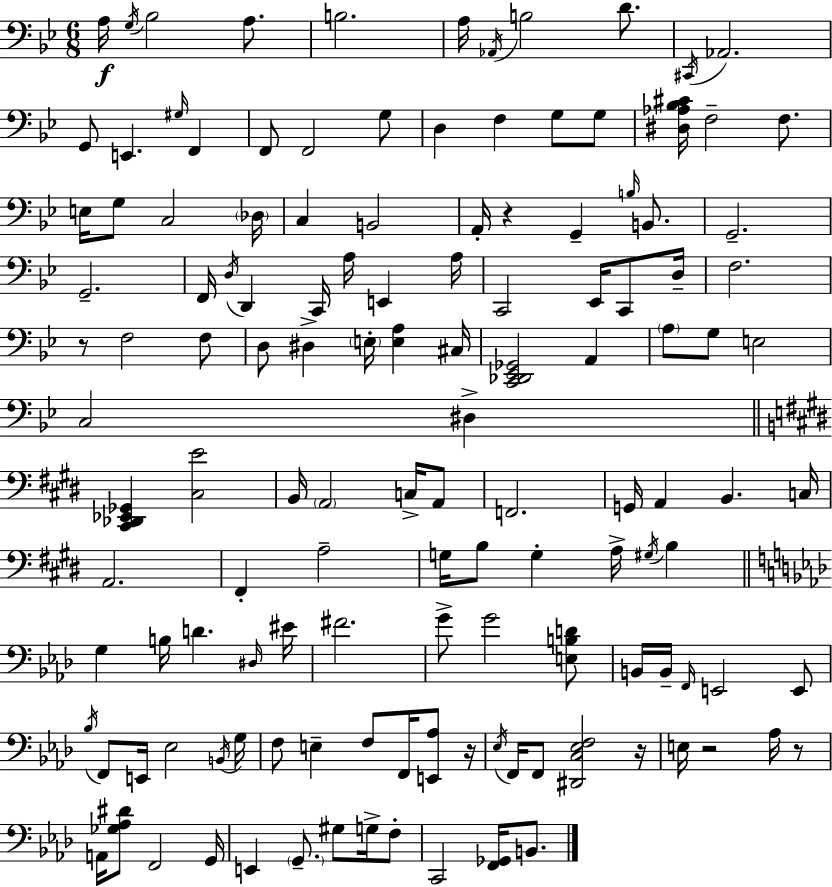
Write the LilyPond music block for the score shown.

{
  \clef bass
  \numericTimeSignature
  \time 6/8
  \key g \minor
  a16\f \acciaccatura { g16 } bes2 a8. | b2. | a16 \acciaccatura { aes,16 } b2 d'8. | \acciaccatura { cis,16 } aes,2. | \break g,8 e,4. \grace { gis16 } f,4 | f,8 f,2 g8 | d4 f4 g8 g8 | <dis aes bes cis'>16 f2-- f8. | \break e16 g8 c2 \parenthesize des16 | c4 b,2 | a,16-. r4 g,4-- \grace { b16 } b,8. | g,2.-- | \break g,2.-- | f,16 \acciaccatura { d16 } d,4 c,16 a16 e,4 a16 | c,2 ees,16 c,8 d16-- | f2. | \break r8 f2 f8 | d8 dis4-> \parenthesize e16-. <e a>4 cis16 | <c, des, ees, ges,>2 a,4 | \parenthesize a8 g8 e2 | \break c2 dis4-> | \bar "||" \break \key e \major <cis, des, ees, ges,>4 <cis e'>2 | b,16 \parenthesize a,2 c16-> a,8 | f,2. | g,16 a,4 b,4. c16 | \break a,2. | fis,4-. a2-- | g16 b8 g4-. a16-> \acciaccatura { gis16 } b4 | \bar "||" \break \key aes \major g4 b16 d'4. \grace { dis16 } eis'16 | fis'2. | g'8-> g'2 <e b d'>8 | b,16 b,16-- \grace { f,16 } e,2 e,8 | \break \acciaccatura { bes16 } f,8 e,16 ees2 \acciaccatura { b,16 } g16 | f8 e4-- f8 f,16 <e, aes>8 r16 | \acciaccatura { ees16 } f,16 f,8 <dis, c ees f>2 r16 | e16 r2 aes16 r8 | \break a,16 <ges aes dis'>8 f,2 g,16 | e,4 \parenthesize g,8.-- gis8 g16-> f8-. | c,2 <f, ges,>16 b,8. | \bar "|."
}